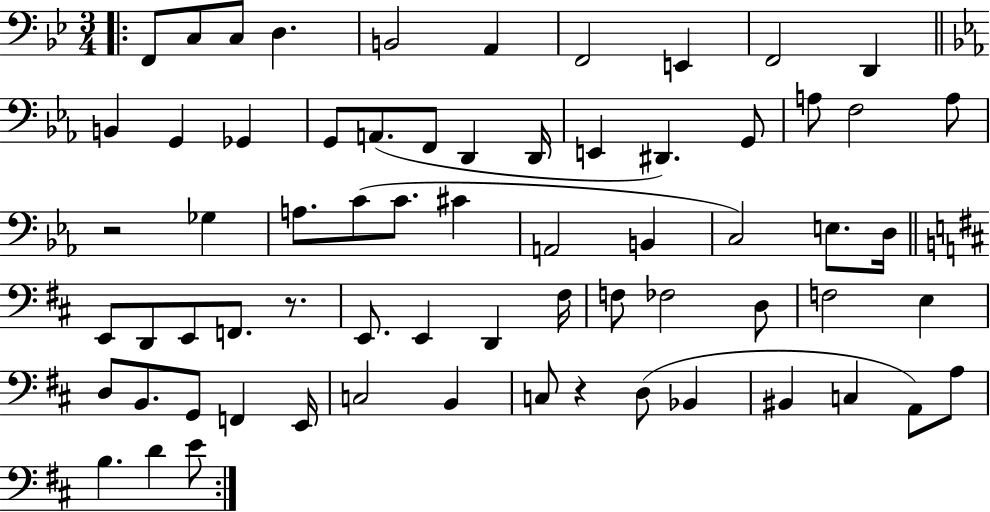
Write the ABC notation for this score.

X:1
T:
M:3/4
L:1/8
K:Bb clef=bass
|: F,, C, C, D,3 | =B,,4 A,,2 | F,,4 =E,,2 | F,,4 D,,2 ||
K:Cm clef=bass
=B,,2 G,,2 _G,,2 | G,, (=A,,3/2 F,, D,,2 D,,/2 | =E,,2 ^D,,3) G,, | =A, F,4 =A, |
z4 _G,2 | =A,3/2 (C C3/2 ^C2 | =A,,4 =B,,2 | C,4) =E,3/2 D,/2 ||
K:Bm clef=bass
E,, D,, E,, =F,,3/2 z3/2 | E,,3/2 E,,2 D,,2 F,/2 | =F, _F,4 D, | =F,4 E,2 |
D, B,,3/2 G,, =F,,2 E,,/2 | =C,4 B,,2 | =C, z2 (D, _B,,2 | ^B,,2 =C,2 A,,) A, |
B,3 D2 E :|